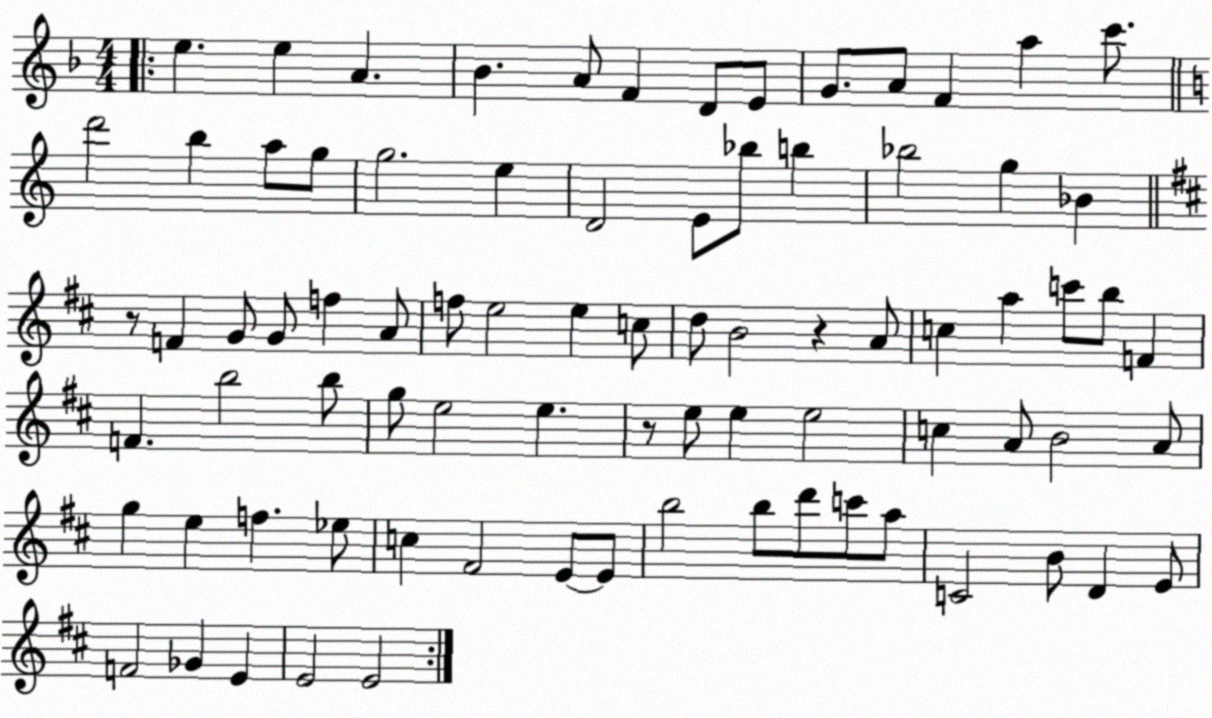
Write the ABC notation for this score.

X:1
T:
M:4/4
L:1/8
K:F
|: e3 e2 A3 | B3 A F2 D E | G3/2 A F2 a2 c'3/2 ||
K:Am
d'4 b2 a g | g6 e2 | D4 E _b =b2 | _b4 g2 _B2 ||
K:D
z =F2 G G =f2 A | =f e4 e2 =c | d B4 z2 A | =c2 a2 =c' b =F2 |
=F3 b4 b | g e4 e3 | z e e2 e4 | =c2 A B4 A |
g2 e2 =f3 _e | =c2 F4 E- E | b4 b d' =c' a | =C4 B D2 E |
=F4 _G2 E2 | E4 E4 :|